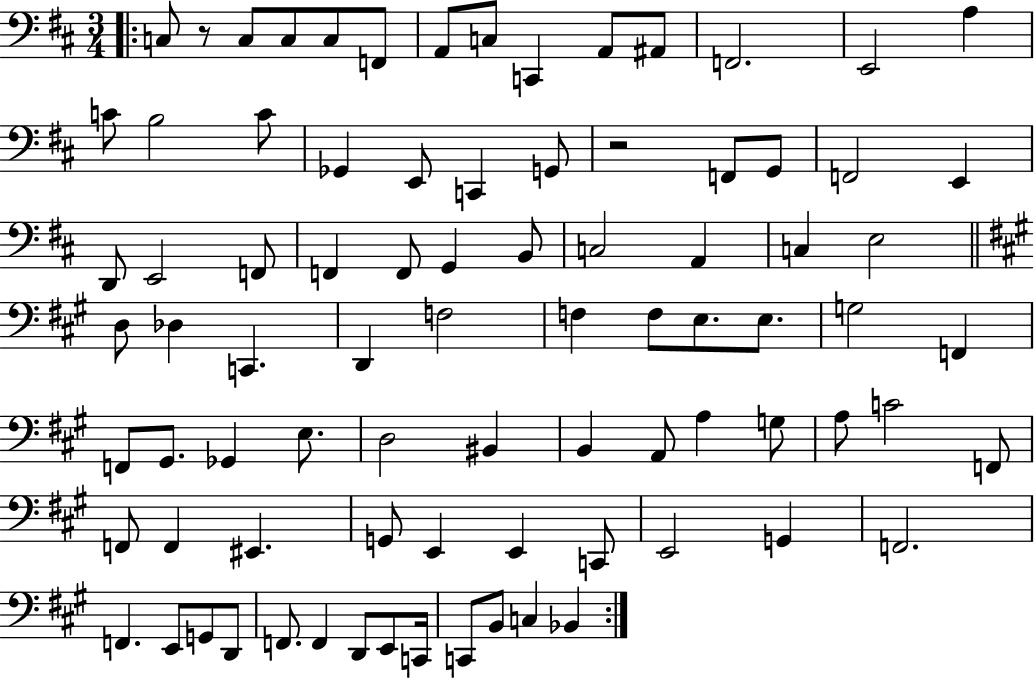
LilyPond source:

{
  \clef bass
  \numericTimeSignature
  \time 3/4
  \key d \major
  \repeat volta 2 { \bar ".|:" c8 r8 c8 c8 c8 f,8 | a,8 c8 c,4 a,8 ais,8 | f,2. | e,2 a4 | \break c'8 b2 c'8 | ges,4 e,8 c,4 g,8 | r2 f,8 g,8 | f,2 e,4 | \break d,8 e,2 f,8 | f,4 f,8 g,4 b,8 | c2 a,4 | c4 e2 | \break \bar "||" \break \key a \major d8 des4 c,4. | d,4 f2 | f4 f8 e8. e8. | g2 f,4 | \break f,8 gis,8. ges,4 e8. | d2 bis,4 | b,4 a,8 a4 g8 | a8 c'2 f,8 | \break f,8 f,4 eis,4. | g,8 e,4 e,4 c,8 | e,2 g,4 | f,2. | \break f,4. e,8 g,8 d,8 | f,8. f,4 d,8 e,8 c,16 | c,8 b,8 c4 bes,4 | }
}